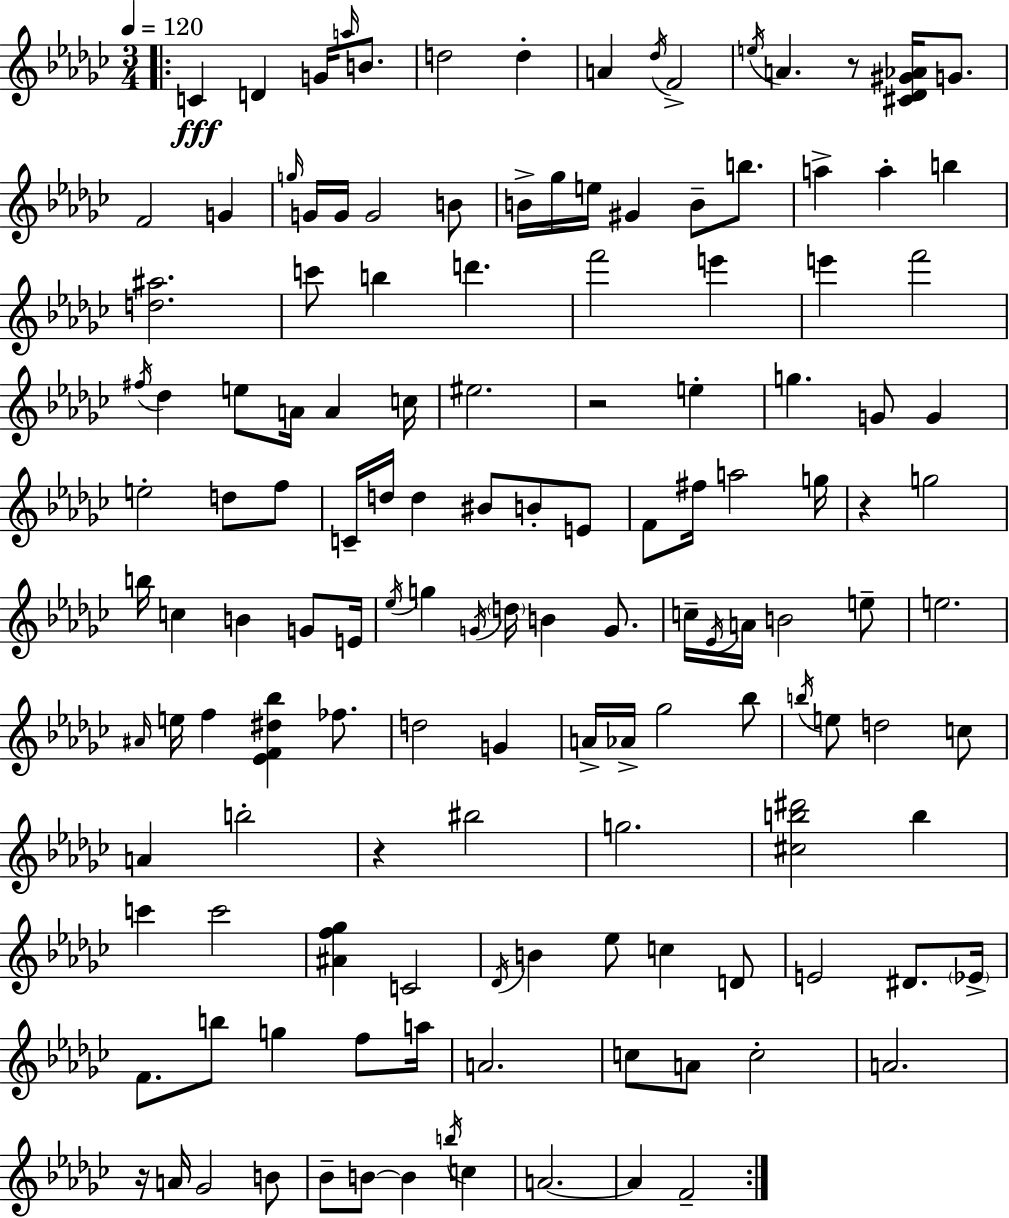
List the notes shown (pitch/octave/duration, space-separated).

C4/q D4/q G4/s {A5/s} B4/e. D5/h D5/q A4/q {Db5/s} F4/h {E5/s} A4/q. R/e [C#4,Db4,G#4,Ab4]/s G4/e. F4/h G4/q {G5/s} G4/s G4/s G4/h B4/e B4/s Gb5/s E5/s G#4/q B4/e B5/e. A5/q A5/q B5/q [D5,A#5]/h. C6/e B5/q D6/q. F6/h E6/q E6/q F6/h {F#5/s} Db5/q E5/e A4/s A4/q C5/s E#5/h. R/h E5/q G5/q. G4/e G4/q E5/h D5/e F5/e C4/s D5/s D5/q B#4/e B4/e E4/e F4/e F#5/s A5/h G5/s R/q G5/h B5/s C5/q B4/q G4/e E4/s {Eb5/s} G5/q {G4/s} D5/s B4/q G4/e. C5/s {Eb4/s} A4/s B4/h E5/e E5/h. {A#4/s} E5/s F5/q [Eb4,F4,D#5,Bb5]/q Fb5/e. D5/h G4/q A4/s Ab4/s Gb5/h Bb5/e {B5/s} E5/e D5/h C5/e A4/q B5/h R/q B#5/h G5/h. [C#5,B5,D#6]/h B5/q C6/q C6/h [A#4,F5,Gb5]/q C4/h {Db4/s} B4/q Eb5/e C5/q D4/e E4/h D#4/e. Eb4/s F4/e. B5/e G5/q F5/e A5/s A4/h. C5/e A4/e C5/h A4/h. R/s A4/s Gb4/h B4/e Bb4/e B4/e B4/q {B5/s} C5/q A4/h. A4/q F4/h